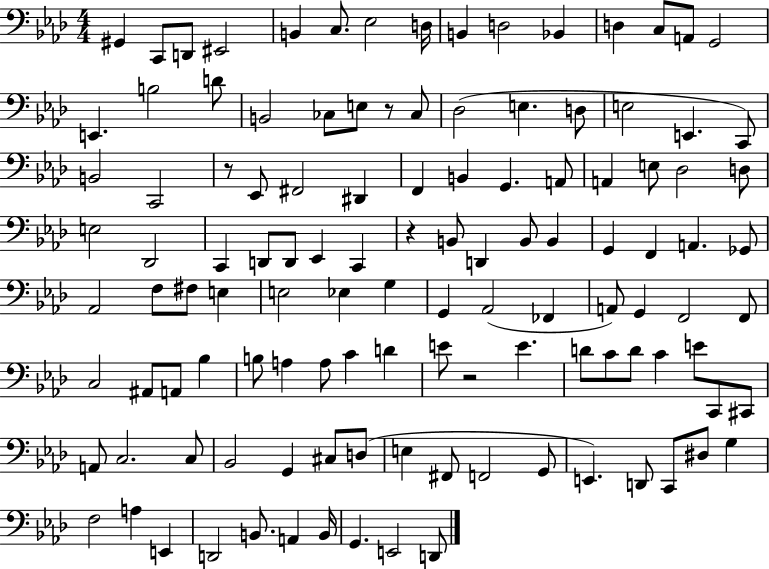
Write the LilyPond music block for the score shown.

{
  \clef bass
  \numericTimeSignature
  \time 4/4
  \key aes \major
  gis,4 c,8 d,8 eis,2 | b,4 c8. ees2 d16 | b,4 d2 bes,4 | d4 c8 a,8 g,2 | \break e,4. b2 d'8 | b,2 ces8 e8 r8 ces8 | des2( e4. d8 | e2 e,4. c,8) | \break b,2 c,2 | r8 ees,8 fis,2 dis,4 | f,4 b,4 g,4. a,8 | a,4 e8 des2 d8 | \break e2 des,2 | c,4 d,8 d,8 ees,4 c,4 | r4 b,8 d,4 b,8 b,4 | g,4 f,4 a,4. ges,8 | \break aes,2 f8 fis8 e4 | e2 ees4 g4 | g,4 aes,2( fes,4 | a,8) g,4 f,2 f,8 | \break c2 ais,8 a,8 bes4 | b8 a4 a8 c'4 d'4 | e'8 r2 e'4. | d'8 c'8 d'8 c'4 e'8 c,8 cis,8 | \break a,8 c2. c8 | bes,2 g,4 cis8 d8( | e4 fis,8 f,2 g,8 | e,4.) d,8 c,8 dis8 g4 | \break f2 a4 e,4 | d,2 b,8. a,4 b,16 | g,4. e,2 d,8 | \bar "|."
}